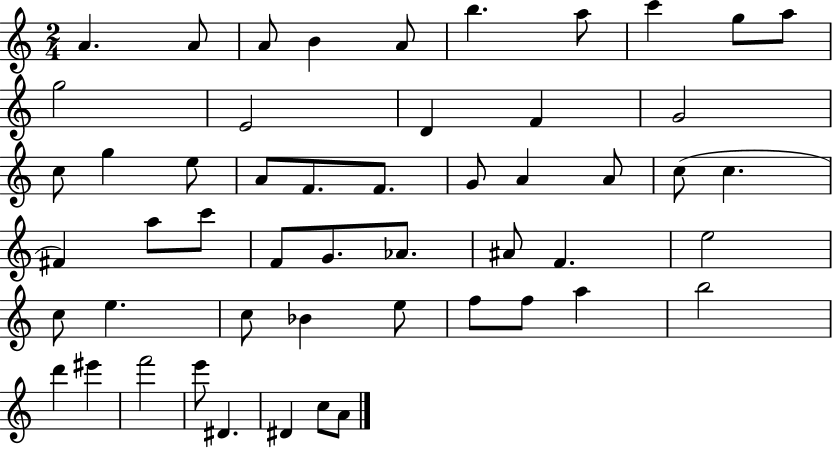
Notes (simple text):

A4/q. A4/e A4/e B4/q A4/e B5/q. A5/e C6/q G5/e A5/e G5/h E4/h D4/q F4/q G4/h C5/e G5/q E5/e A4/e F4/e. F4/e. G4/e A4/q A4/e C5/e C5/q. F#4/q A5/e C6/e F4/e G4/e. Ab4/e. A#4/e F4/q. E5/h C5/e E5/q. C5/e Bb4/q E5/e F5/e F5/e A5/q B5/h D6/q E#6/q F6/h E6/e D#4/q. D#4/q C5/e A4/e